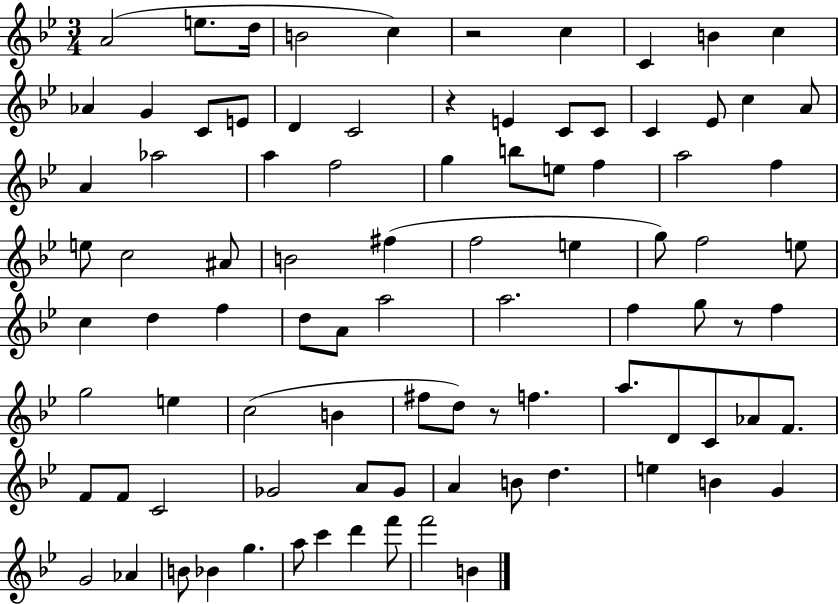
X:1
T:
M:3/4
L:1/8
K:Bb
(A4 =e3/2 d/2 | =B4 c2) | z4 c2 | C2 =B2 c2 |
_A2 G2 C =E | D2 C4 | z2 =E2 C C | C2 E c2 A |
A2 _a4 | a2 f4 | g2 =b =e f2 | a4 f2 |
=e c4 ^A | =B4 (^f2 | f4 =e2 | g) f4 =e |
c2 d2 f2 | d A a4 | a6 | f2 g z f2 |
g4 =e2 | (c4 =B2 | ^f d) z =f3 | a3/2 D C _A F3/2 |
F F C4 | _G4 A _G | A2 =B d3 | =e2 =B2 G2 |
G4 _A2 | =B _B2 g3 | a c'2 d'2 f' | f'4 =B2 |]